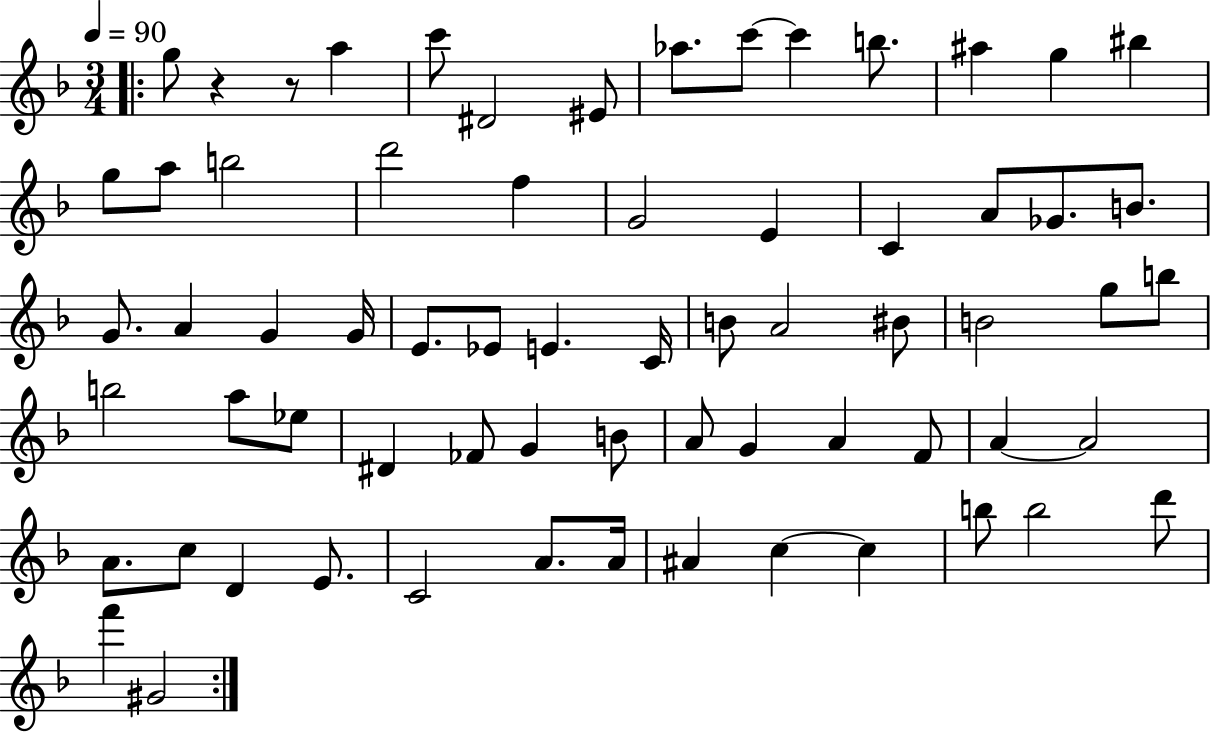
{
  \clef treble
  \numericTimeSignature
  \time 3/4
  \key f \major
  \tempo 4 = 90
  \repeat volta 2 { \bar ".|:" g''8 r4 r8 a''4 | c'''8 dis'2 eis'8 | aes''8. c'''8~ c'''4 b''8. | ais''4 g''4 bis''4 | \break g''8 a''8 b''2 | d'''2 f''4 | g'2 e'4 | c'4 a'8 ges'8. b'8. | \break g'8. a'4 g'4 g'16 | e'8. ees'8 e'4. c'16 | b'8 a'2 bis'8 | b'2 g''8 b''8 | \break b''2 a''8 ees''8 | dis'4 fes'8 g'4 b'8 | a'8 g'4 a'4 f'8 | a'4~ a'2 | \break a'8. c''8 d'4 e'8. | c'2 a'8. a'16 | ais'4 c''4~ c''4 | b''8 b''2 d'''8 | \break f'''4 gis'2 | }
}